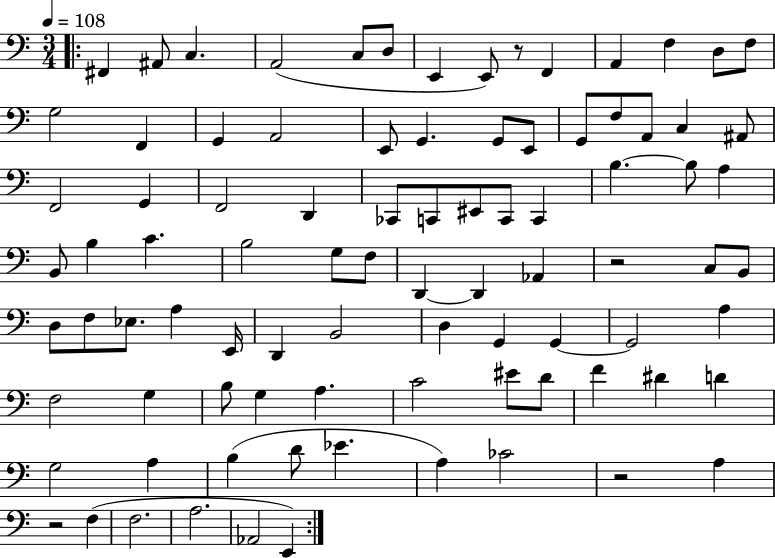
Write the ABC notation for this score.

X:1
T:
M:3/4
L:1/8
Q:1/4=108
K:C clef=bass
|: ^F,,2 ^A,, C,3 | (A,,4 C, D, | E,,2 E,,) z F,,2 | A,,2 F,2 D, F, |
G,4 F,,2 | G,,2 A,,4 | E,, G,,3 G,, E,, | G,, F, A,, C,2 ^A,, |
F,,4 G,,2 | F,,4 D,,2 | _C,, =C,, ^E,, =C,, =C,,2 | B,3- B, A,2 |
B,, B,2 C3 | B,4 G, F, | D,,2- D,,2 _A,,2 | z4 C, B,, |
D, F, _E,3/2 A,2 =E,,/2 | D,,2 B,,4 | D,2 G,,2 G,,2- | G,,4 A,2 |
F,4 G,2 | B, G,2 A,3 | C4 ^E D | F2 ^D2 =D2 |
G,4 A,2 | (B,2 D _E3 | A,2) _C4 | z4 A,2 |
z4 (F,2 | F,6 | A,6 | _A,,4 E,,2) :|